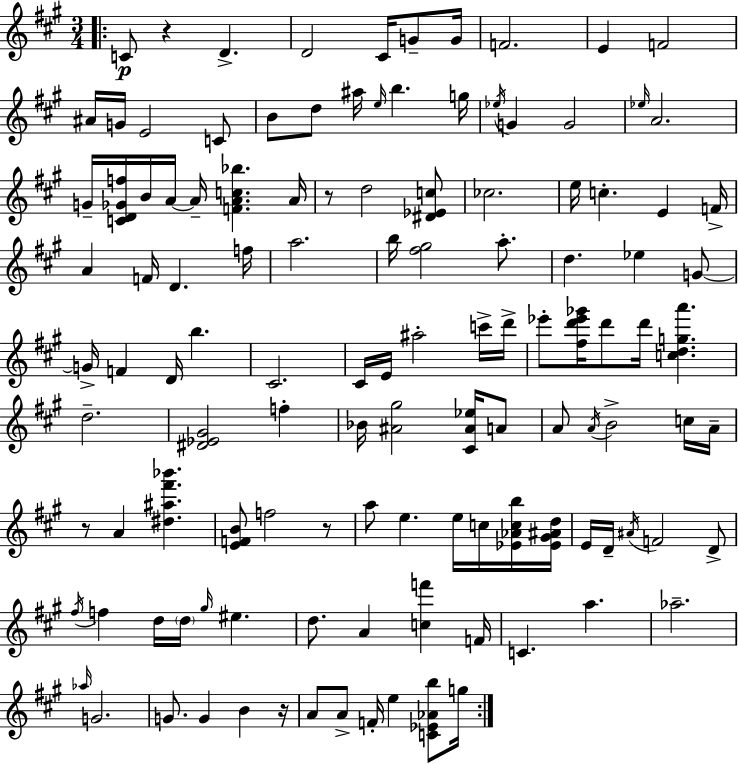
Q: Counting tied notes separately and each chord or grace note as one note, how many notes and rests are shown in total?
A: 120